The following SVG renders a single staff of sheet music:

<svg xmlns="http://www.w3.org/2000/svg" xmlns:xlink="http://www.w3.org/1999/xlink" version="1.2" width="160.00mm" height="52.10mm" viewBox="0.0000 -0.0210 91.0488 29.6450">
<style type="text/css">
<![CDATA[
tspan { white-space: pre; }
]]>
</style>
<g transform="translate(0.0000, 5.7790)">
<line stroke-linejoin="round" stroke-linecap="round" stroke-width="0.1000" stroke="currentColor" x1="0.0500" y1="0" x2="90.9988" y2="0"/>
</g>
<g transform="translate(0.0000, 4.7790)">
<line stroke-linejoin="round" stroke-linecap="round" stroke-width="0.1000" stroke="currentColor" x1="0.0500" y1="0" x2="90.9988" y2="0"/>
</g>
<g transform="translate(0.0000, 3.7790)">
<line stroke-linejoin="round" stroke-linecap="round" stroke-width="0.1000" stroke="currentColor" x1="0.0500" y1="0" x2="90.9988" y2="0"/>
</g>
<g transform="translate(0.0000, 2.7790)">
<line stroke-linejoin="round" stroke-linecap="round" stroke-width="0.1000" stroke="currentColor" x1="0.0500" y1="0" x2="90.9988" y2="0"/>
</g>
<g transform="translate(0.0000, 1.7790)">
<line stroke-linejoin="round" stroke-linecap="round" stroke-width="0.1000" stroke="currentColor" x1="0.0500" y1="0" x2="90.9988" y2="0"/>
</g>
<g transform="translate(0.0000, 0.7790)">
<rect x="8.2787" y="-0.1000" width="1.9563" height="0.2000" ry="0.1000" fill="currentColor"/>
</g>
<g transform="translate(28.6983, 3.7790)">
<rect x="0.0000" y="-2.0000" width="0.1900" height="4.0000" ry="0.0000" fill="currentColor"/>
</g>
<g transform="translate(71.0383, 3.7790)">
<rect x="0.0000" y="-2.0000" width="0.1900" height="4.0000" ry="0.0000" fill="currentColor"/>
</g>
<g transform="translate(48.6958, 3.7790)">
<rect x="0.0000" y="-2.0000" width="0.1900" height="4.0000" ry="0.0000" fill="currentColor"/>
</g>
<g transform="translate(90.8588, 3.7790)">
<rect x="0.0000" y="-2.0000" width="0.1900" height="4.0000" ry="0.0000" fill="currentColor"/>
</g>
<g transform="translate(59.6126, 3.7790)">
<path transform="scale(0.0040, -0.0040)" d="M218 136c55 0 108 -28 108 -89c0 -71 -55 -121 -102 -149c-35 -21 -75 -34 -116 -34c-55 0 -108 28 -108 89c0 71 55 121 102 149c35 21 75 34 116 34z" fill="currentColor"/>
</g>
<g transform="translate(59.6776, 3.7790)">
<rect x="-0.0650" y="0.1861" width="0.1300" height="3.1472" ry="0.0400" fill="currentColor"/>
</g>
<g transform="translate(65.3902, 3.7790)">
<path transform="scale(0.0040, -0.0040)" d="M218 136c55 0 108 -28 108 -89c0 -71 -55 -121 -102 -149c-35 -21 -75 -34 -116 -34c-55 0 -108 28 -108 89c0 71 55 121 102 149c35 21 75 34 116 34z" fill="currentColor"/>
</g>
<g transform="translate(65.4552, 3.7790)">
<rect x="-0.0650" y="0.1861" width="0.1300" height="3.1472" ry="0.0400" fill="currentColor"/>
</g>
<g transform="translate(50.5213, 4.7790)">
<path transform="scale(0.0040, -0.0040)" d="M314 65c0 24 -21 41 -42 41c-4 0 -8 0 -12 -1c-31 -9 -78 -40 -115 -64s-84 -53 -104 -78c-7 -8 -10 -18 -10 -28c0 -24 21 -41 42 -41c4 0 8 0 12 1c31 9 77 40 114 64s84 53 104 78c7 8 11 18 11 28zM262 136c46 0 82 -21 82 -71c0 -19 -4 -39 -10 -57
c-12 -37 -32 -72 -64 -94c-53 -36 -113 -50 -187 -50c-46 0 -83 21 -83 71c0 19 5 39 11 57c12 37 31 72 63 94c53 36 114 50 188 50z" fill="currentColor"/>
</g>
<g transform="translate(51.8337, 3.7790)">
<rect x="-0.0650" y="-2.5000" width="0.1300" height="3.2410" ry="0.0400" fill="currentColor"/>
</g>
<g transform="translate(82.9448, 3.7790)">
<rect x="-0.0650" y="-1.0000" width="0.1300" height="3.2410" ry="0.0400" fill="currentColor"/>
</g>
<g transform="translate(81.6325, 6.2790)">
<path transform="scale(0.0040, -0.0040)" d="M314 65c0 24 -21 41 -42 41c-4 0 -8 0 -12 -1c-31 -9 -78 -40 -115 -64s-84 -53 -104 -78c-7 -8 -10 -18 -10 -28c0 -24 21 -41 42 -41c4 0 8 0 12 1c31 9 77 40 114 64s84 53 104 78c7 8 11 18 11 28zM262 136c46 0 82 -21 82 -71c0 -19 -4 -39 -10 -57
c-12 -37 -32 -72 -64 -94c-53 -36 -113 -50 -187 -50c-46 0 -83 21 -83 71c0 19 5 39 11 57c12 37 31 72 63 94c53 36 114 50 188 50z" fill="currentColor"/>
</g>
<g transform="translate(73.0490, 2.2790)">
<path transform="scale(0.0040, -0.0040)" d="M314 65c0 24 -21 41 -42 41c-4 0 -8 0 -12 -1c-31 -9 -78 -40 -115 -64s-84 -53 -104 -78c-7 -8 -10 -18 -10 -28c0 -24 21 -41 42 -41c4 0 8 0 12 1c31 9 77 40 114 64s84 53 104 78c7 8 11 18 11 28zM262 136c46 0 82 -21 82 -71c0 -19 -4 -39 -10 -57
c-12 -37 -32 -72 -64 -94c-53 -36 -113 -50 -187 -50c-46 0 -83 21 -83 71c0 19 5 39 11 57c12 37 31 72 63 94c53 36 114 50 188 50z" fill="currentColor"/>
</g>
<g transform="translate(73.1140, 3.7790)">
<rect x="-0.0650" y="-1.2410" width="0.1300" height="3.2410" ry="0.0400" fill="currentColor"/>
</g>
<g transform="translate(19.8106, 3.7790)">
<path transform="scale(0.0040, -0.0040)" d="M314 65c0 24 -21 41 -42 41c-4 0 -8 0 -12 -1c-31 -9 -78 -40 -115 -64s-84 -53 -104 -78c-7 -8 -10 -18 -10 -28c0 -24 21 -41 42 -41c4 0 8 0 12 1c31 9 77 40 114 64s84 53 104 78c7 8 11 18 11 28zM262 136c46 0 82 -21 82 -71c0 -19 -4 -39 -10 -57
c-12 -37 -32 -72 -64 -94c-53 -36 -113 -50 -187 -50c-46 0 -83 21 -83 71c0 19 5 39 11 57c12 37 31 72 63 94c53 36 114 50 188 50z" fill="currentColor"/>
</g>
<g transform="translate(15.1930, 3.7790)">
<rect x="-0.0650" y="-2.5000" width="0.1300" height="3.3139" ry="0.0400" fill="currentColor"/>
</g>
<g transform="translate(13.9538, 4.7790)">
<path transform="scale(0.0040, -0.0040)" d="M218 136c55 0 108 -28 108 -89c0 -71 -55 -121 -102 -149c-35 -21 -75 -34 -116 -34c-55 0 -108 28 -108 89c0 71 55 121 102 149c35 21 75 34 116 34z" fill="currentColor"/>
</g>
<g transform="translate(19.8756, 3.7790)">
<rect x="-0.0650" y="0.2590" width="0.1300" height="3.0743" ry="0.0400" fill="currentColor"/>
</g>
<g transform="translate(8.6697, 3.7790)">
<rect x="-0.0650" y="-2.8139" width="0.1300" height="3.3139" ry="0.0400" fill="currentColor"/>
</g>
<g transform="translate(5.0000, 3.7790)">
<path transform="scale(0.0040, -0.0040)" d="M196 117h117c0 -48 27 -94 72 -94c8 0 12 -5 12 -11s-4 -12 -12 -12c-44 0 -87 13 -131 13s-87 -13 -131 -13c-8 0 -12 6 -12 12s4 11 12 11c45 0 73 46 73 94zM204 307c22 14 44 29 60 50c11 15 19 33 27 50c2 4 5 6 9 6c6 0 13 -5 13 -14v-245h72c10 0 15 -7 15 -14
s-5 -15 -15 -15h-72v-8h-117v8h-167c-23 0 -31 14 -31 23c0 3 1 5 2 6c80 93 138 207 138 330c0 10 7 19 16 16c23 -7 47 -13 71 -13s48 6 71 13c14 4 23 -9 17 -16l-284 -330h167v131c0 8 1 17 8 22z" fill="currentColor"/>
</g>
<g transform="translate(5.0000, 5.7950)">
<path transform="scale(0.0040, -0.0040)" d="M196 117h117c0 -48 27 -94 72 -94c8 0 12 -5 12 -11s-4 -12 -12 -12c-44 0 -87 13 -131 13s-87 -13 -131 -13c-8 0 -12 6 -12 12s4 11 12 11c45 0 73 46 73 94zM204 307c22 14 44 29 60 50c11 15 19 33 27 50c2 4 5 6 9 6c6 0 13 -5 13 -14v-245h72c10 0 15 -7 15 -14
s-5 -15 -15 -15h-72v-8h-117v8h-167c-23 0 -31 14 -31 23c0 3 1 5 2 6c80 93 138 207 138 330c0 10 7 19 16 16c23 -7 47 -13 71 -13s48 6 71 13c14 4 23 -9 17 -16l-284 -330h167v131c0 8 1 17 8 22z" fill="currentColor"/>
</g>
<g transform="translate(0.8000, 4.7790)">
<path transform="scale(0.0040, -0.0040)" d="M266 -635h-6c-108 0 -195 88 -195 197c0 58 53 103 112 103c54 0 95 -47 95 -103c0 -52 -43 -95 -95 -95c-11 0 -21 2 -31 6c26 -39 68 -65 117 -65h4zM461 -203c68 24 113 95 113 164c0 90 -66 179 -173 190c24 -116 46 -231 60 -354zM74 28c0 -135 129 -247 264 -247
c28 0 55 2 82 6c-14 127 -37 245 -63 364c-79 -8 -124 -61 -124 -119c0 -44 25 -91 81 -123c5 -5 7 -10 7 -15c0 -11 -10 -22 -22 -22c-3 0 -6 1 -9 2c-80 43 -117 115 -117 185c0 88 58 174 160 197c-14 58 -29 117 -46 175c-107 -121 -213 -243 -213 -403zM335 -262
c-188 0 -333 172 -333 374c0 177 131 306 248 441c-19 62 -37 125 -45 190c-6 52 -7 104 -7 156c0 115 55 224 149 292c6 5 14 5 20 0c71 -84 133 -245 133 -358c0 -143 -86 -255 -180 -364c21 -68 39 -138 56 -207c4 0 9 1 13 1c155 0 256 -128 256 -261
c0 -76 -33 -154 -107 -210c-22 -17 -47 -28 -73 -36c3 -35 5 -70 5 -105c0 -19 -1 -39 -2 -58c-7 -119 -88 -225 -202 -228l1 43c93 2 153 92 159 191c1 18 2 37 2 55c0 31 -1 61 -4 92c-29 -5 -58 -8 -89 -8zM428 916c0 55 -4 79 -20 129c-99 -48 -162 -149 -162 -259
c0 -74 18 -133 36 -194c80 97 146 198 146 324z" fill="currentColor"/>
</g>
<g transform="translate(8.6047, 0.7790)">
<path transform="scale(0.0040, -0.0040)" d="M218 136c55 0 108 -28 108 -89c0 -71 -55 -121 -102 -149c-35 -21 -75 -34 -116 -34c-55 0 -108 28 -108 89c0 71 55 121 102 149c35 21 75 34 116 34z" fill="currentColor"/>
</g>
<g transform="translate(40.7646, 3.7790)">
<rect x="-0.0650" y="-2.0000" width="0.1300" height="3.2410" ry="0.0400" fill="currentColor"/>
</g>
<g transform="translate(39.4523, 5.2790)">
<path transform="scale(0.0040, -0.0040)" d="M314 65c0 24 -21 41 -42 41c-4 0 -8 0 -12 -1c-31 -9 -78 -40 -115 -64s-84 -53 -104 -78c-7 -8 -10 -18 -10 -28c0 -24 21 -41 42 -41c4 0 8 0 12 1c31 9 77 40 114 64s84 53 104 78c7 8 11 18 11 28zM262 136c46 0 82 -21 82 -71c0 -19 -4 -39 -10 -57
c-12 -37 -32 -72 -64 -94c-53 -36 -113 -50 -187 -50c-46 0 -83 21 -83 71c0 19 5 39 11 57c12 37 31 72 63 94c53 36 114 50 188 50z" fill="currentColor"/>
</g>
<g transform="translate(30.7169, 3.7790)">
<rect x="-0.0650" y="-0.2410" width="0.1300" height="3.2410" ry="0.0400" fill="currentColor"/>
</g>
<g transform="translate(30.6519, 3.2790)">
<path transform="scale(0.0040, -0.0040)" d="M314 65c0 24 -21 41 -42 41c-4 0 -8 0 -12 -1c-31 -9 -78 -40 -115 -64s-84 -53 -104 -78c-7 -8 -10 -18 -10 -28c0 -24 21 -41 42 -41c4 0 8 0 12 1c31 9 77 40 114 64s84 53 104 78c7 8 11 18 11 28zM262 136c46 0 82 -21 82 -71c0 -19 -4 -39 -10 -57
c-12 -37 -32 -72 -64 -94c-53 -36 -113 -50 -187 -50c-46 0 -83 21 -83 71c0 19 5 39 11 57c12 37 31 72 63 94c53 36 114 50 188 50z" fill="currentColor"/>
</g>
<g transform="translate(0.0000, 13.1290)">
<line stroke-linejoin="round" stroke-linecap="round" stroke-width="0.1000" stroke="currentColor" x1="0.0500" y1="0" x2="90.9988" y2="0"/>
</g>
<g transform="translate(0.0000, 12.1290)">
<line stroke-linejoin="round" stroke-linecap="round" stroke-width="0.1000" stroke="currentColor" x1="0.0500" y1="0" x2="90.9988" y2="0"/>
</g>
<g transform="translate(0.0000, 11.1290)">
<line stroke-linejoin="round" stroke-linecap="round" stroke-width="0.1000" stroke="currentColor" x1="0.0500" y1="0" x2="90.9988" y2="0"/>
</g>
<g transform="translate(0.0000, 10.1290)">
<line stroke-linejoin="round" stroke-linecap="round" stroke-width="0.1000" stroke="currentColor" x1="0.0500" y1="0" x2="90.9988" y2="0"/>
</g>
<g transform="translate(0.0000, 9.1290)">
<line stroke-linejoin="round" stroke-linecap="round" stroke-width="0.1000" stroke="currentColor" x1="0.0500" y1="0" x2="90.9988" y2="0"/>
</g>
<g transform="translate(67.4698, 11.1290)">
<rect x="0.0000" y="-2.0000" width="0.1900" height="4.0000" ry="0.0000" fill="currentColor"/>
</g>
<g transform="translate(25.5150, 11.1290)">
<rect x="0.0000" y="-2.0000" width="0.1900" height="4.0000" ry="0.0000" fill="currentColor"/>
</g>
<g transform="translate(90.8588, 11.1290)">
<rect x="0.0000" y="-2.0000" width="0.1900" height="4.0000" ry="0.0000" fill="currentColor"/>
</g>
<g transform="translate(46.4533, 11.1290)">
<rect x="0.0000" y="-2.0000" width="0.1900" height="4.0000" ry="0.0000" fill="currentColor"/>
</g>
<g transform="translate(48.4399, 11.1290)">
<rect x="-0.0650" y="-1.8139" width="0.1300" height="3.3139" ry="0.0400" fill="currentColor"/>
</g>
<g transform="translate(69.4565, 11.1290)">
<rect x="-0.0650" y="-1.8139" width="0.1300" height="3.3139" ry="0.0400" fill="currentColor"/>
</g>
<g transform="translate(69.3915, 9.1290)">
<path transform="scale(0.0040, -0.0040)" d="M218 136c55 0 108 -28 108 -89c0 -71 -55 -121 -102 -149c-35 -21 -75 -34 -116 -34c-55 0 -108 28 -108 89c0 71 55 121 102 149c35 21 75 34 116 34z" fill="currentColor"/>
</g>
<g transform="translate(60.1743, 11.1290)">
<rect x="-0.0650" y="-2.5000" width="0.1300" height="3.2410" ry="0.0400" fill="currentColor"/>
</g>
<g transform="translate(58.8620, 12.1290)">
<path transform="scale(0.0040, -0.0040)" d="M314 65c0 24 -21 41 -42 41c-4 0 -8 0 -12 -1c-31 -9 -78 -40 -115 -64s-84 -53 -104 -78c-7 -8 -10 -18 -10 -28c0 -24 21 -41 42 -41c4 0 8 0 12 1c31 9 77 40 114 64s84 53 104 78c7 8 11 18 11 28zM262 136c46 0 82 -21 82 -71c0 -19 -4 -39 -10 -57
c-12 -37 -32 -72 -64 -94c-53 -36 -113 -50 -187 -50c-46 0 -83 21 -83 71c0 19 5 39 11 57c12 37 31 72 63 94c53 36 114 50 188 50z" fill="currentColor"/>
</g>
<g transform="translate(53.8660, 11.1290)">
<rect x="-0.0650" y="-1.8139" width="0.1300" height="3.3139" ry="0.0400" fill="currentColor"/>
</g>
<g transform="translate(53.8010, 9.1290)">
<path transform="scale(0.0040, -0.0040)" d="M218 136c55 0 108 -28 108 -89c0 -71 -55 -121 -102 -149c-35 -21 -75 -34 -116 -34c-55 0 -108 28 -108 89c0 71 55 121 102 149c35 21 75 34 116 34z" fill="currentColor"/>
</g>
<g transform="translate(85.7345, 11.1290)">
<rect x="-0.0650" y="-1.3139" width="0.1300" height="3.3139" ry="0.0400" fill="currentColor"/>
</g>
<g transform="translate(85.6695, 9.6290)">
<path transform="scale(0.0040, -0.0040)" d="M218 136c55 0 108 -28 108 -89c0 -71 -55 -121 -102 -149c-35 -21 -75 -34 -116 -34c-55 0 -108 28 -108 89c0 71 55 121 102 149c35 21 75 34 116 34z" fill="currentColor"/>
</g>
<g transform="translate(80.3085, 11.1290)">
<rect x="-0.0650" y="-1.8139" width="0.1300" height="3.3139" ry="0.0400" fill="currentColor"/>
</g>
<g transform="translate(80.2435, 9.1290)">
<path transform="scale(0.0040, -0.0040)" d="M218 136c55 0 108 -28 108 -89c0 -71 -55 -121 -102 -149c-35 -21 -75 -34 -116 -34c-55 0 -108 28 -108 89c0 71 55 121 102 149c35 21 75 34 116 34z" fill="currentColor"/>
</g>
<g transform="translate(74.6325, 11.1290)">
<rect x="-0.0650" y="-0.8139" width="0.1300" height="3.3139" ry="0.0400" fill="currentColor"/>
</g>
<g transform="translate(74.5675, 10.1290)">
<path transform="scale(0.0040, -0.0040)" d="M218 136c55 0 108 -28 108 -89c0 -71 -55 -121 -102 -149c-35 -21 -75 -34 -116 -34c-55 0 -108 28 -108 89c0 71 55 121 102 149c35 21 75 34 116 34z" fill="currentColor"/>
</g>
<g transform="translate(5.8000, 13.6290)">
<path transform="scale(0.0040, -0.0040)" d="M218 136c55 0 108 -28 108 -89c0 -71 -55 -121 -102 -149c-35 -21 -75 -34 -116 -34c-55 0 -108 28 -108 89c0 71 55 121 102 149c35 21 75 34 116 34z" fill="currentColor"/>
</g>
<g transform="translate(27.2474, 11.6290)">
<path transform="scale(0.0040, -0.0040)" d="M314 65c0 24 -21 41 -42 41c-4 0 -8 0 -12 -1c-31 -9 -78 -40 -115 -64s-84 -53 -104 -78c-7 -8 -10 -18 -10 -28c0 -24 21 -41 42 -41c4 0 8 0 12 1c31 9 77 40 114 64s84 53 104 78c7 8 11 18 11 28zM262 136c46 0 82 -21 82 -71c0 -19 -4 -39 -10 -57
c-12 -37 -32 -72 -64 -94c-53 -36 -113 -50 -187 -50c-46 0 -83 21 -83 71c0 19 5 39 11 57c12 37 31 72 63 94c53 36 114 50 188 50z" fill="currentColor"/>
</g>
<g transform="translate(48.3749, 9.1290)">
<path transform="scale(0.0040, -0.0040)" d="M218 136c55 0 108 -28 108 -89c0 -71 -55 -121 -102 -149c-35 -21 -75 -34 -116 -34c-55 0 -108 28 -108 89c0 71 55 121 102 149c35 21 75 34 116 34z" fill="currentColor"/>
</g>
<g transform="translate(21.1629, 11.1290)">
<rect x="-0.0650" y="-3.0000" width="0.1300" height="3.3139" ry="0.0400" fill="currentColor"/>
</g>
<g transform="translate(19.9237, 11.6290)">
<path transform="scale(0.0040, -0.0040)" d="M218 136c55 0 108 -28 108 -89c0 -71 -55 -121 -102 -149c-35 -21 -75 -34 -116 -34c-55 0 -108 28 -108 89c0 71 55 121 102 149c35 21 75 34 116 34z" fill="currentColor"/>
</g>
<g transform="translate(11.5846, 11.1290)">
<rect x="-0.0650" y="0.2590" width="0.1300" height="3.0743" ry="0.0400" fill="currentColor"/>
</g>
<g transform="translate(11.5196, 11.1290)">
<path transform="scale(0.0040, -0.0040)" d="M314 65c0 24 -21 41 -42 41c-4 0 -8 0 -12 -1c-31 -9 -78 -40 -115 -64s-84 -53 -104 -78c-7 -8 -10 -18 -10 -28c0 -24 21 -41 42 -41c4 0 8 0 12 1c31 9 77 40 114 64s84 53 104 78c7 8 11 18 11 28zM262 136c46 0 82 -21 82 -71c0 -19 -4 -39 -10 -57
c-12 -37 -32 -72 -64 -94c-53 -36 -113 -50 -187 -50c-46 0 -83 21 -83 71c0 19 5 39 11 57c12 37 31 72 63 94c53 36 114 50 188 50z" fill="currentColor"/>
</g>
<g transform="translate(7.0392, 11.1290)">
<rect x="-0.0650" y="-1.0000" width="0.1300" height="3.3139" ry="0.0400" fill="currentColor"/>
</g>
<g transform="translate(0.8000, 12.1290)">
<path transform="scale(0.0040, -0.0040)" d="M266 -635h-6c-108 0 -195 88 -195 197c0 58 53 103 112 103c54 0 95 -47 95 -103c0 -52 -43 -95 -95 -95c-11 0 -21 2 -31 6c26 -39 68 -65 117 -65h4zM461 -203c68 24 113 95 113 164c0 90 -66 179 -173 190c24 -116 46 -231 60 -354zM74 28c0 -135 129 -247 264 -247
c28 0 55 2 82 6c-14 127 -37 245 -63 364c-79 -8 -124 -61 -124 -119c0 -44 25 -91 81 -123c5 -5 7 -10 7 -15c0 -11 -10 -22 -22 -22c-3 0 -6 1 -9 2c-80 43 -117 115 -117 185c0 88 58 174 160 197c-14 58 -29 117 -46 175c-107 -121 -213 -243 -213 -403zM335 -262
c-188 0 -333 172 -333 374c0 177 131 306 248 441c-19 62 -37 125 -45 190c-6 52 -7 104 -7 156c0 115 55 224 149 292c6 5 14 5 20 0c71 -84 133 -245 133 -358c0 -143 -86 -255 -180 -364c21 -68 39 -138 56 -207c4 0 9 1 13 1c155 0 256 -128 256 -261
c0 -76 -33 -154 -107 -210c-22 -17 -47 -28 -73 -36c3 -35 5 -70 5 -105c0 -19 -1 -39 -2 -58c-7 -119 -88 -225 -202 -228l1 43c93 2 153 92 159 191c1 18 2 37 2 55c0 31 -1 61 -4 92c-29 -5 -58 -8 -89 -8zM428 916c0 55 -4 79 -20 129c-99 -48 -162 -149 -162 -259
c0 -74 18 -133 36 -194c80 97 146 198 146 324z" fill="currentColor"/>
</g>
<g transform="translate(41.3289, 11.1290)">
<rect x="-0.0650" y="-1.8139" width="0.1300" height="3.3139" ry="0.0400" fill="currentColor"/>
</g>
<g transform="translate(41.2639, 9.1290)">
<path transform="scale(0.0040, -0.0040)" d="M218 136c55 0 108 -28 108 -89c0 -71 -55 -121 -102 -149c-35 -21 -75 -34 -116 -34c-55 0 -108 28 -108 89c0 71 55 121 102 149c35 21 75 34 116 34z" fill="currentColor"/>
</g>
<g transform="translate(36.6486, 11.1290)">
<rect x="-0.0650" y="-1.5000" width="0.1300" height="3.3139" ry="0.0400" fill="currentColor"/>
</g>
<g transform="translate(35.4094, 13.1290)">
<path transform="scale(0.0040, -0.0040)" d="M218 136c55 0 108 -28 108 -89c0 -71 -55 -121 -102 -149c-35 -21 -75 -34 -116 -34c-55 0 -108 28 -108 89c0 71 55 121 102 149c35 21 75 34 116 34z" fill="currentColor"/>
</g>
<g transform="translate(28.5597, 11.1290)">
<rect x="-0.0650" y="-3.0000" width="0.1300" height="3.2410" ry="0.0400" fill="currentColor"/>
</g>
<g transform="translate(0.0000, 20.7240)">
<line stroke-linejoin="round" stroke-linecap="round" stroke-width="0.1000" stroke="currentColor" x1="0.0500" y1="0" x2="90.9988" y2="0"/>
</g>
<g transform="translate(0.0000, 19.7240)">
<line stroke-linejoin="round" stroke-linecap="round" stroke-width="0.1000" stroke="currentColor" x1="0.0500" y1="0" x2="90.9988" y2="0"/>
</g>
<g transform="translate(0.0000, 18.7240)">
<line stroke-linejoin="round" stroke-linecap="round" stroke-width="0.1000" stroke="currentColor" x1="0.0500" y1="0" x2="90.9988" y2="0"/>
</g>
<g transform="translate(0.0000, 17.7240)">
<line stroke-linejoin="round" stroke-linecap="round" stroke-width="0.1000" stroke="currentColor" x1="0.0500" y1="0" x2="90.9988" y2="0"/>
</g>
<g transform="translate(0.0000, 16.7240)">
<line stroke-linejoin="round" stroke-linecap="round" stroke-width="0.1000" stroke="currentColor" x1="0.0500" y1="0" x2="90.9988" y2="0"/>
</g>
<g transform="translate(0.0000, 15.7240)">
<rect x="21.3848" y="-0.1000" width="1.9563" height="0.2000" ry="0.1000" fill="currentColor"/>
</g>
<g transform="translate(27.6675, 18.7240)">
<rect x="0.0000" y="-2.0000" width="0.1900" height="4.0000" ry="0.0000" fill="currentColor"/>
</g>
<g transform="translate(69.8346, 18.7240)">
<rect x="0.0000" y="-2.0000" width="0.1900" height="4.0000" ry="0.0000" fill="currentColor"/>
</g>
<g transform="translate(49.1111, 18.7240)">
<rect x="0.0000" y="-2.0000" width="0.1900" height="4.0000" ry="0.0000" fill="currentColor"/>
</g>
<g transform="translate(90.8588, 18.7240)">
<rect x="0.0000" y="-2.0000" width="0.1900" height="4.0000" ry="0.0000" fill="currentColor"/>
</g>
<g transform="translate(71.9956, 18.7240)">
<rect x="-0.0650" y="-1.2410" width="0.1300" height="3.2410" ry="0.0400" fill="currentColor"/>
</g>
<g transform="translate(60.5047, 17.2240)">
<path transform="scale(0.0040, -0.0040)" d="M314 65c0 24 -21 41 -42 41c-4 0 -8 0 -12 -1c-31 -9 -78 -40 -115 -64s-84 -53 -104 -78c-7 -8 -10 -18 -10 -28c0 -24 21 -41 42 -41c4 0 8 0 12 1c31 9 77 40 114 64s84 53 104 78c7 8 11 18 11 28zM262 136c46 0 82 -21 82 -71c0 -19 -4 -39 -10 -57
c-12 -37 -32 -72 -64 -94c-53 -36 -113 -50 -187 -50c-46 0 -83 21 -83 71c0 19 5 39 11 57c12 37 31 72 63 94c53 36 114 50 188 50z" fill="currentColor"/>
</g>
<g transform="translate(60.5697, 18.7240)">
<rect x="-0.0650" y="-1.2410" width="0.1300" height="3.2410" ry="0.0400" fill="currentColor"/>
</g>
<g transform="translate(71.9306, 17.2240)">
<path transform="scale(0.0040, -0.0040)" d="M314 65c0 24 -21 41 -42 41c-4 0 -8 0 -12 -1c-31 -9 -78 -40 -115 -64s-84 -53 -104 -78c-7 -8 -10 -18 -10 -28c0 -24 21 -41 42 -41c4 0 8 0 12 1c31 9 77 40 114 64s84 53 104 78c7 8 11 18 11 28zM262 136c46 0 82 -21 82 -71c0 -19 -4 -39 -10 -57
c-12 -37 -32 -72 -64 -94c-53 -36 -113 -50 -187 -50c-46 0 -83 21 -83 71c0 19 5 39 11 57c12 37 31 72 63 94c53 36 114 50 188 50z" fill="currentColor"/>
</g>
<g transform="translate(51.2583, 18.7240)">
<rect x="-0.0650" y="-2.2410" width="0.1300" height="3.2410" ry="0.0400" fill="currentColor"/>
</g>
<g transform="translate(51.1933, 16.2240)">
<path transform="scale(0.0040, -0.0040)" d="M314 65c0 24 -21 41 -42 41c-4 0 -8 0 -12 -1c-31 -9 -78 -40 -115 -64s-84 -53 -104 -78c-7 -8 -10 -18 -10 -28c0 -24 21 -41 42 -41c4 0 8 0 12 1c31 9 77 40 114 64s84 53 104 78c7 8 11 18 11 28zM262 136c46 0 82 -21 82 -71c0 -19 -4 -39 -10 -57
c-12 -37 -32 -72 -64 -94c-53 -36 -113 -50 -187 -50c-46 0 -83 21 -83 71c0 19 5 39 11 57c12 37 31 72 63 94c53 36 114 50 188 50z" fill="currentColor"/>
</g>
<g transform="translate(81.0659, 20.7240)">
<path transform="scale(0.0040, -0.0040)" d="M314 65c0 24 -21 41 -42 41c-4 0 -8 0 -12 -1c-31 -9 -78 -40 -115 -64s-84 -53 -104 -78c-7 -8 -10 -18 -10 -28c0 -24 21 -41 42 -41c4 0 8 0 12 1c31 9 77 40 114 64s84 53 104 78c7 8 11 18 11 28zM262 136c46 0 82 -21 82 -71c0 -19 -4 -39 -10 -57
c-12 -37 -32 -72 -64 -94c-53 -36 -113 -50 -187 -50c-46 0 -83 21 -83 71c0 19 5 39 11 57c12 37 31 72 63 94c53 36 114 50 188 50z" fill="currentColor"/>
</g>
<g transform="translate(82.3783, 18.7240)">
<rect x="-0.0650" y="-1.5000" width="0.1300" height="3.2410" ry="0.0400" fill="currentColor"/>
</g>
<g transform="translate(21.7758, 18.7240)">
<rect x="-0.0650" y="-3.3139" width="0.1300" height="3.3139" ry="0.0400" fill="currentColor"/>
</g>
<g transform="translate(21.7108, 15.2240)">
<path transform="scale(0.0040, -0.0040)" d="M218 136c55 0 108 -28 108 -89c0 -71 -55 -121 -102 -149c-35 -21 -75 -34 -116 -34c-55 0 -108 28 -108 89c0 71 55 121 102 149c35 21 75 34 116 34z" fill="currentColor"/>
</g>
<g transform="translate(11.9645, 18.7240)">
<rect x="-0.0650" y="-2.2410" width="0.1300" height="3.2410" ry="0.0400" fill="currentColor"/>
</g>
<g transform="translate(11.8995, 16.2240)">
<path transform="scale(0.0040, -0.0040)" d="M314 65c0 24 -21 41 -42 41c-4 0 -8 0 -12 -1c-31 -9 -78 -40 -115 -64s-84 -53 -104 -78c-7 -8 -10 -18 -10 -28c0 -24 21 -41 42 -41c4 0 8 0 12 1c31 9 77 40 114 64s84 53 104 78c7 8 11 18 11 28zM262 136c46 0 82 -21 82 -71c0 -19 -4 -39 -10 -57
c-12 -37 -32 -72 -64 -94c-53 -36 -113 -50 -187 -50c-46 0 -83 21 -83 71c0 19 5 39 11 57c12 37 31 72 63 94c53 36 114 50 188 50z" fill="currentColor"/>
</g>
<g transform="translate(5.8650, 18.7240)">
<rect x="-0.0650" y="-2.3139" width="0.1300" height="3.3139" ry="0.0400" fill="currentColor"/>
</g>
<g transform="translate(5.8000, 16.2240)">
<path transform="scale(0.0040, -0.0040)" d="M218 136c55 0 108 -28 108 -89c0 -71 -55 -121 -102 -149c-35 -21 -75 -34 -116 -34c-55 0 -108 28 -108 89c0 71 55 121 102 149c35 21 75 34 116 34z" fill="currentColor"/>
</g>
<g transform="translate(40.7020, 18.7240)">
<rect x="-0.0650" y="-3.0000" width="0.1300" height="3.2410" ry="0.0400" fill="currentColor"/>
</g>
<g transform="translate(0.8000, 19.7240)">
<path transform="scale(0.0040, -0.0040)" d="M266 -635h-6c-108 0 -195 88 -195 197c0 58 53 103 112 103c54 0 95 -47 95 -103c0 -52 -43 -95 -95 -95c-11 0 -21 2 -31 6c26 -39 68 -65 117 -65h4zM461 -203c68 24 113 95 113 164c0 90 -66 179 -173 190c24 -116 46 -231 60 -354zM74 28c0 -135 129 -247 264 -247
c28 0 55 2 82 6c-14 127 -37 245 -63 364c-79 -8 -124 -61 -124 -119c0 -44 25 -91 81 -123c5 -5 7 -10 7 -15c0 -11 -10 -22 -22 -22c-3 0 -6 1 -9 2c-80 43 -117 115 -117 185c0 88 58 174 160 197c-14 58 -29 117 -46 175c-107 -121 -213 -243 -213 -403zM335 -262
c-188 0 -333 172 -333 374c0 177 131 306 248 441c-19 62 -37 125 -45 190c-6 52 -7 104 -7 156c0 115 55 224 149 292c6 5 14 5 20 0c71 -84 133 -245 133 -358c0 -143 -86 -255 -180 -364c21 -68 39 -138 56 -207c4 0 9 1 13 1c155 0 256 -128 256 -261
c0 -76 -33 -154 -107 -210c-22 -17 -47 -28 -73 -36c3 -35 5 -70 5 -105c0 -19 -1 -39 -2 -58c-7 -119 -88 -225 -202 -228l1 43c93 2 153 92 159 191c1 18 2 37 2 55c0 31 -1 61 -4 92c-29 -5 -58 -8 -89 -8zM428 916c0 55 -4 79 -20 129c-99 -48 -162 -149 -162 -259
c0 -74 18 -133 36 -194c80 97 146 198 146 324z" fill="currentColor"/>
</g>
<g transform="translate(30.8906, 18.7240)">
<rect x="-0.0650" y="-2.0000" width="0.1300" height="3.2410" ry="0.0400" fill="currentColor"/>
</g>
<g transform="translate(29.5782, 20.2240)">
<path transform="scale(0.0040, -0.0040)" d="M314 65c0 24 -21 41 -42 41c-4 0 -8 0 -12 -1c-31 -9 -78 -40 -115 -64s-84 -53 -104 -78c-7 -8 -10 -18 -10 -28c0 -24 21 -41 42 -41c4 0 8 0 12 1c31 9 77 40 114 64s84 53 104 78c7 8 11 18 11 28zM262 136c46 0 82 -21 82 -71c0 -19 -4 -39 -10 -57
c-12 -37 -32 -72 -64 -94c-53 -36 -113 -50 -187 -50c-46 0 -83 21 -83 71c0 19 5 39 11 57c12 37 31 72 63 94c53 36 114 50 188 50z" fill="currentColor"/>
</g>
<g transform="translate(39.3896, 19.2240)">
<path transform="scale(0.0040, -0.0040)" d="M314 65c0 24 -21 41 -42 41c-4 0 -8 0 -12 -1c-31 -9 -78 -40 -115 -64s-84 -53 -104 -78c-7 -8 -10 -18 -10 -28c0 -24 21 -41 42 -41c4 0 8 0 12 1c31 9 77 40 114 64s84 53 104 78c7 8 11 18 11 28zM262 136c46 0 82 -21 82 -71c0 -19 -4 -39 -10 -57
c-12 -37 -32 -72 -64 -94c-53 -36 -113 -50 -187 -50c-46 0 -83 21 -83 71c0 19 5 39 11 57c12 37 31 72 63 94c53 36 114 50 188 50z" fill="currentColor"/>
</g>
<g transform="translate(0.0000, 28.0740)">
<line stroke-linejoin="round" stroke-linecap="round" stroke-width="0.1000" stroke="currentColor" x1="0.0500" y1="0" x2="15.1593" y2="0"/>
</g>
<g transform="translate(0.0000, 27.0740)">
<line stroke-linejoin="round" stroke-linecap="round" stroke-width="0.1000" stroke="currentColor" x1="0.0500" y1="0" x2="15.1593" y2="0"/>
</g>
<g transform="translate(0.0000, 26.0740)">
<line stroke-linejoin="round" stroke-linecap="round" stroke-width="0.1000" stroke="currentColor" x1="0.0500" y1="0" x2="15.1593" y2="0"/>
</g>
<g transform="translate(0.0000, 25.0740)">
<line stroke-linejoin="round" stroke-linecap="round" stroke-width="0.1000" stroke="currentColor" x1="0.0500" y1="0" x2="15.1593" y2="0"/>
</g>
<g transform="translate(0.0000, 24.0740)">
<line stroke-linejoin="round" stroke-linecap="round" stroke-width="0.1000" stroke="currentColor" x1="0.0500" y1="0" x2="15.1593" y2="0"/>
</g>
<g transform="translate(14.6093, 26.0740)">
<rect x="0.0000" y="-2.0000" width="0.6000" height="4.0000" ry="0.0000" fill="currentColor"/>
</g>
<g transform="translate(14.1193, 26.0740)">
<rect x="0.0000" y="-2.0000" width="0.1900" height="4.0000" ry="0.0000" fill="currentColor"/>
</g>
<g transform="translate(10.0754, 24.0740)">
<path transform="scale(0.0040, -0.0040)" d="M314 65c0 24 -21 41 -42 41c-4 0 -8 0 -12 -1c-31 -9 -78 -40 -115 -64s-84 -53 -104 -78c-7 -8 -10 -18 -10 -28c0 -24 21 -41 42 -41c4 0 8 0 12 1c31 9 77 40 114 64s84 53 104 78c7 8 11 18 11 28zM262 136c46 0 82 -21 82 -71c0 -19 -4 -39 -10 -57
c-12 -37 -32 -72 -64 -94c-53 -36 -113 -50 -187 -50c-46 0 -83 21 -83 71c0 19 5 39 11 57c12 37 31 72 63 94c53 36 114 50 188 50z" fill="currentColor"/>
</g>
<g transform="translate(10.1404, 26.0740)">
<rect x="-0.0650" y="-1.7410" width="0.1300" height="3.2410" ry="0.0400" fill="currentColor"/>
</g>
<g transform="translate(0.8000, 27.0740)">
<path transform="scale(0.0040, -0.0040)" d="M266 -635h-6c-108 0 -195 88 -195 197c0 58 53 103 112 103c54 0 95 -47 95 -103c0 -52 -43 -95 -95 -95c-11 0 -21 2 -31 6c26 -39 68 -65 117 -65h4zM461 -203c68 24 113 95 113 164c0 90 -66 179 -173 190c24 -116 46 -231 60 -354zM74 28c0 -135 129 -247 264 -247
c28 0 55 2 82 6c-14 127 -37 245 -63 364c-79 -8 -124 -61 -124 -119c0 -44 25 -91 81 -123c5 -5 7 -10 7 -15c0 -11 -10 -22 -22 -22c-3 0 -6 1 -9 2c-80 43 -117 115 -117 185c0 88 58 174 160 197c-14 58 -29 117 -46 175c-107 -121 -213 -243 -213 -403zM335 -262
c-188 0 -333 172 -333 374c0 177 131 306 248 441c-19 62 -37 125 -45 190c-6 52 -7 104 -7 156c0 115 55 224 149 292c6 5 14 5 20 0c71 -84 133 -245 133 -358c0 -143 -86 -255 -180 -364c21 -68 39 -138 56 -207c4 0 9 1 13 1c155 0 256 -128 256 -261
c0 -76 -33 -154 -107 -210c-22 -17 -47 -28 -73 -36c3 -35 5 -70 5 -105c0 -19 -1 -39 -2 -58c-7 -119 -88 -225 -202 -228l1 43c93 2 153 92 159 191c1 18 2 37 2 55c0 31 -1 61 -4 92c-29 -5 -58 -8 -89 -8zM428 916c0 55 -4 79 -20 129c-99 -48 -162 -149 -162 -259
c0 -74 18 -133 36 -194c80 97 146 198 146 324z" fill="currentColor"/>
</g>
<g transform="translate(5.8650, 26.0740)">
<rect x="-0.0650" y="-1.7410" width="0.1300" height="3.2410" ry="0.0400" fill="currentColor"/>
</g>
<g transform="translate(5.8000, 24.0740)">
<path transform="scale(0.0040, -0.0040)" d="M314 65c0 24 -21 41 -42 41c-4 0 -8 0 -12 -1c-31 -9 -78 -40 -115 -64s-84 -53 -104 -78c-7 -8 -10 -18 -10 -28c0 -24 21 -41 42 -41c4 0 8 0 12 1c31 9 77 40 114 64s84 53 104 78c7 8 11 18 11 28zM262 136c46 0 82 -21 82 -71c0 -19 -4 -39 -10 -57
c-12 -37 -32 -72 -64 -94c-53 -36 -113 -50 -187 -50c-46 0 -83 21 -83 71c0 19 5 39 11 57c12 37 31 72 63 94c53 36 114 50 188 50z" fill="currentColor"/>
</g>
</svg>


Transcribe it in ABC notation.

X:1
T:
M:4/4
L:1/8
K:C
a2 G2 B4 | c4 F4 | G4 B2 B2 | e4 D4 |
D2 B4 A2 | A4 E2 f2 | f2 f2 G4 | f2 d2 f2 e2 |
g2 g4 b2 | F4 A4 | g4 e4 | e4 E4 |
f4 f4 |]